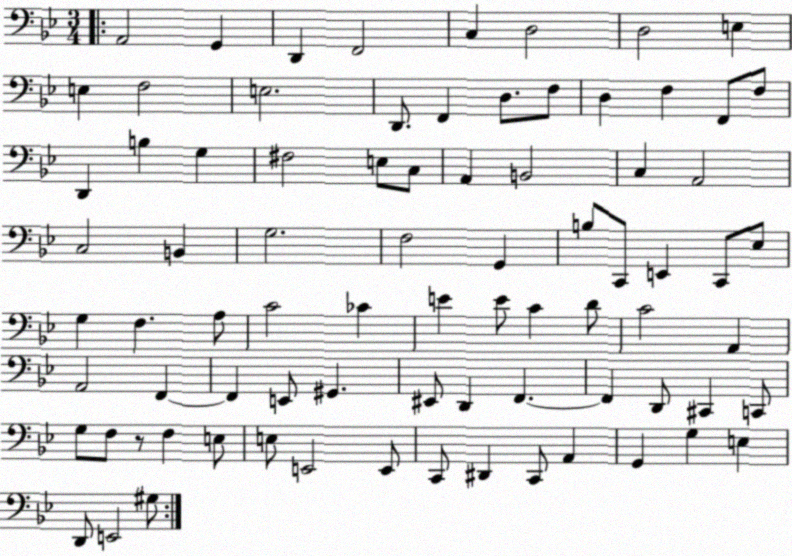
X:1
T:
M:3/4
L:1/8
K:Bb clef=bass
|: A,,4 G,,2 | D,,2 F,,4 | C,2 D,4 | D,4 =E,2 |
=E,2 F,4 | =E,6 | D,,3/2 F,,2 D,3/2 F, | D,2 F,2 F,, F, |
D,,2 =B,2 G,2 | ^F,4 =E, C, | A,,2 =B,,4 | C,2 A,,4 |
C,4 =B,,2 | G,6 | F,4 G,,2 | =B, C,, =E,,2 C,, _E, |
G,2 F,3 A, | C4 _C2 | =E2 =E C2 D | C4 A,,2 |
A,,4 F,,2- | F,,2 =E,, ^G,,3 | ^E,, D,,2 F,,3- | F,,2 D,, ^C,,2 =C,, |
G, F, z F,2 =E, | =E, =E,,4 =E,, | C,, ^D,,2 C,, A,,2 | G,,2 G,2 =E,2 |
D,, =E,,4 ^G, :|